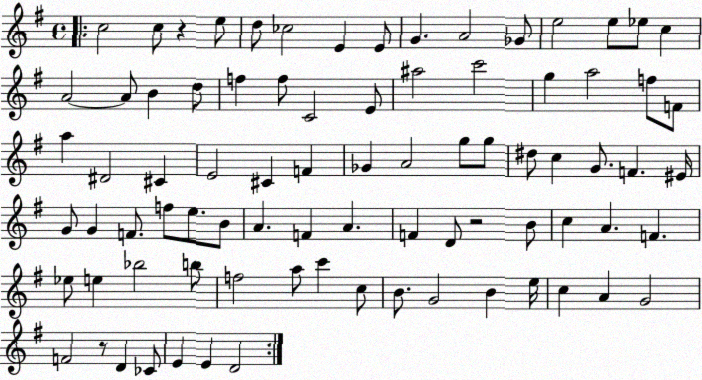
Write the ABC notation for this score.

X:1
T:
M:C
L:1/8
K:G
|: c4 c z2 e | d _c4 E2 E | G3 A4 _G | e4 e _e c2 |
A4- A B2 d | =f2 =f C4 E | ^a4 c'4 | g2 a4 =f =F |
a2 ^D4 ^C2 | E4 ^C2 =F2 | _G2 A4 =g =g | ^d c2 G3/2 =F3 ^E/2 |
G G2 =F3/2 =f e3/2 B | A3 =F2 A3 | =F2 D z4 B | c2 A3 =F3 |
_e =e2 _b4 =b | =f4 a c'2 c | B3/2 G4 B2 e/2 | c2 A2 G4 |
=F4 z D2 _C | E2 E2 D4 :|